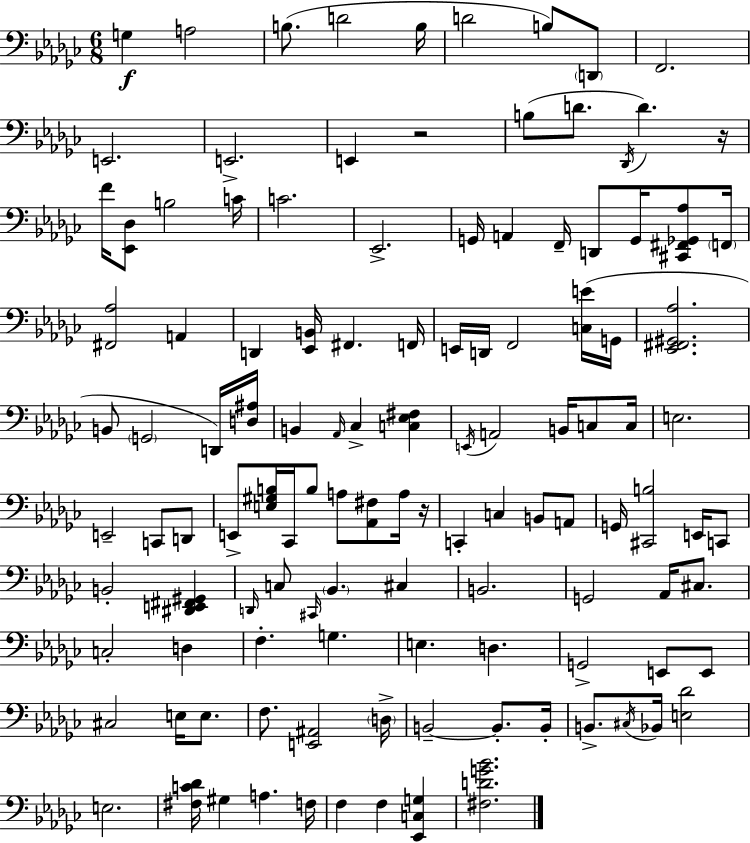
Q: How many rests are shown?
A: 3